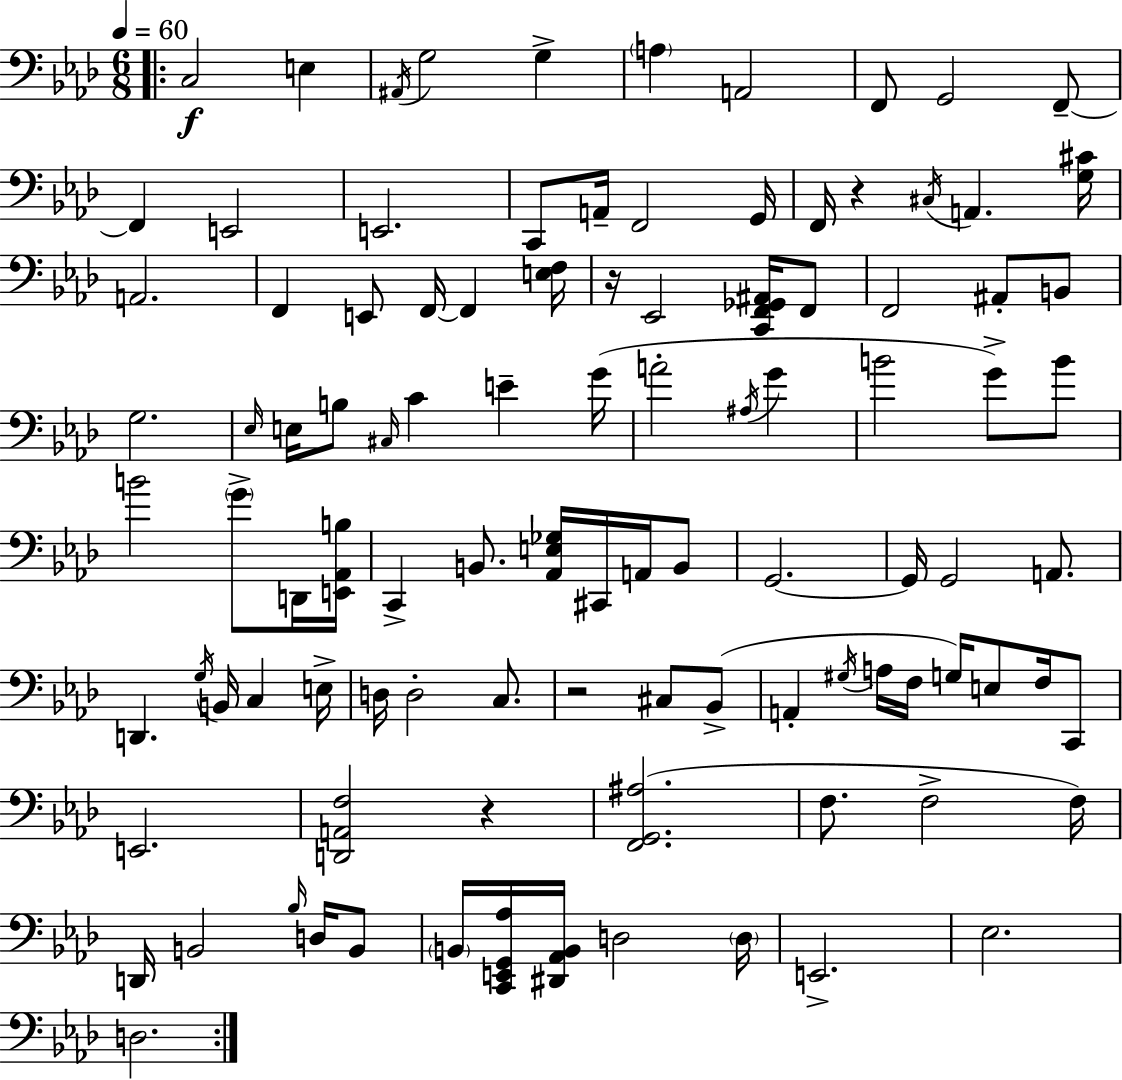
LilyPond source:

{
  \clef bass
  \numericTimeSignature
  \time 6/8
  \key aes \major
  \tempo 4 = 60
  \repeat volta 2 { \bar ".|:" c2\f e4 | \acciaccatura { ais,16 } g2 g4-> | \parenthesize a4 a,2 | f,8 g,2 f,8--~ | \break f,4 e,2 | e,2. | c,8 a,16-- f,2 g,16 | f,16 r4 \acciaccatura { cis16 } a,4. <g cis'>16 | \break a,2. | f,4 e,8 f,16~ f,4 <e f>16 | r16 ees,2 <c, f, ges, ais,>16 f,8 | f,2 ais,8-. b,8 | \break g2. | \grace { ees16 } e16 b8 \grace { cis16 } c'4 e'4-- g'16( | a'2-. \acciaccatura { ais16 } g'4 | b'2 g'8->) b'8 | \break b'2 \parenthesize g'8-> d,16 <e, aes, b>16 | c,4-> b,8. <aes, e ges>16 cis,16 a,16 b,8 | g,2.~ | g,16 g,2 a,8. | \break d,4. \acciaccatura { g16 } b,16 c4 e16-> | d16 d2-. c8. | r2 cis8 bes,8->( | a,4-. \acciaccatura { gis16 } a16 f16 g16) e8 f16 c,8 | \break e,2. | <d, a, f>2 r4 | <f, g, ais>2.( | f8. f2-> f16) | \break d,16 b,2 \grace { bes16 } d16 b,8 | \parenthesize b,16 <c, e, g, aes>16 <dis, aes, b,>16 d2 \parenthesize d16 | e,2.-> | ees2. | \break d2. | }
}